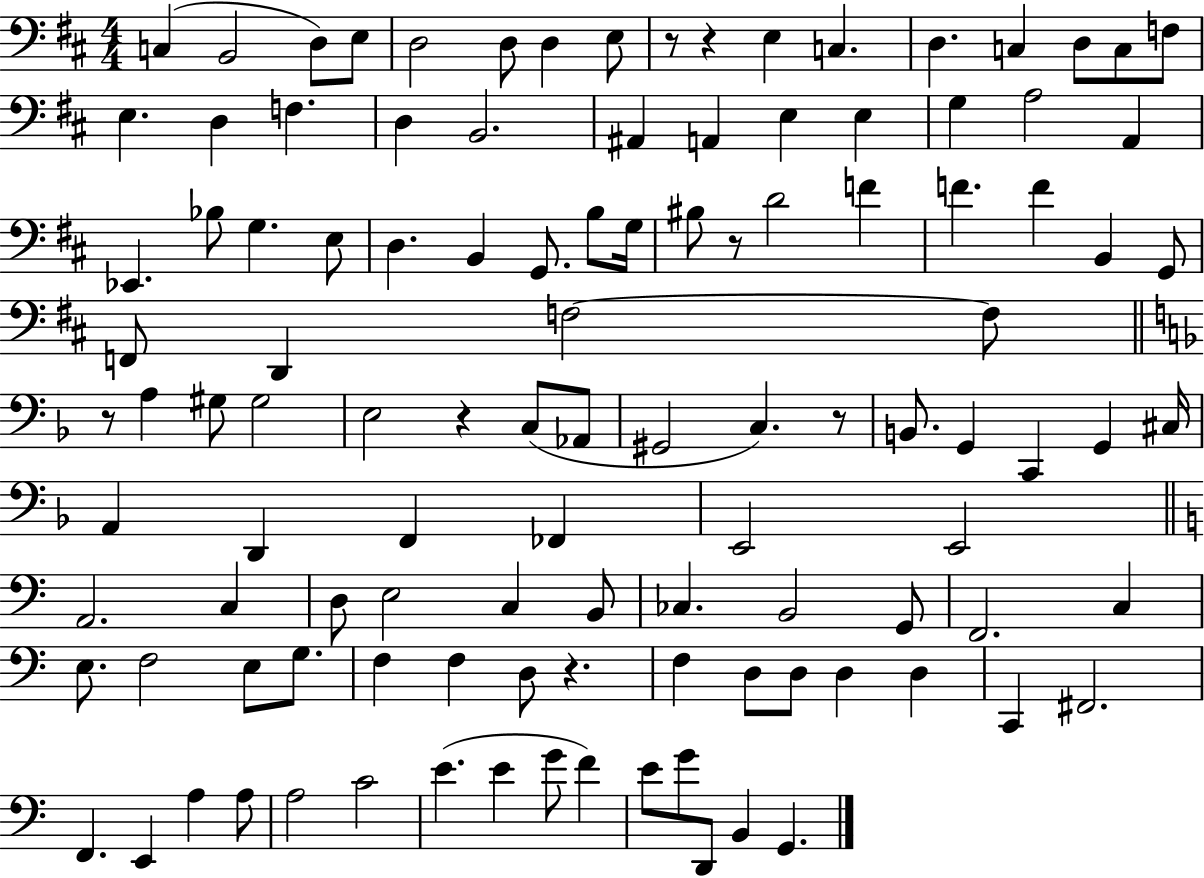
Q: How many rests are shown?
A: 7